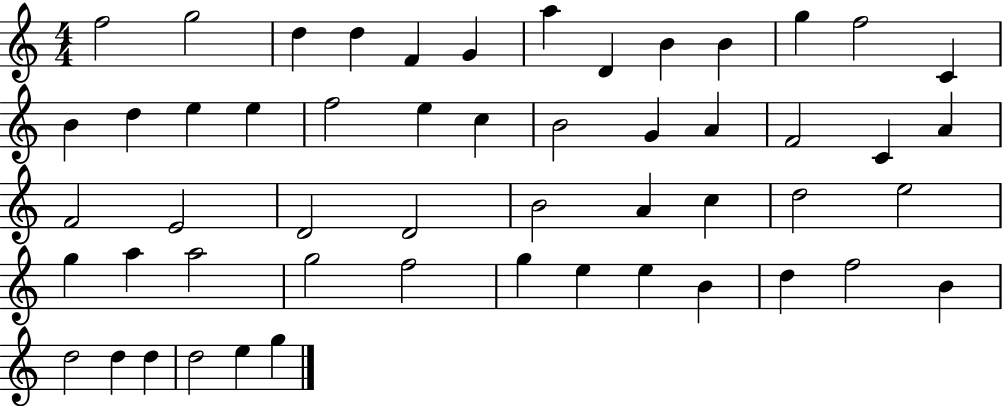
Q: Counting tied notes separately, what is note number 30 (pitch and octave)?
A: D4